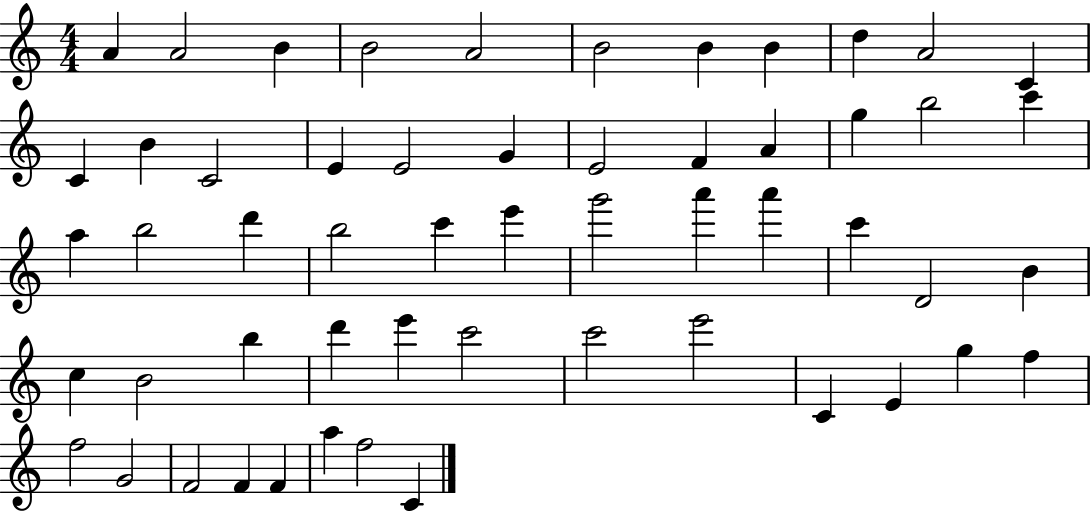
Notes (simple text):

A4/q A4/h B4/q B4/h A4/h B4/h B4/q B4/q D5/q A4/h C4/q C4/q B4/q C4/h E4/q E4/h G4/q E4/h F4/q A4/q G5/q B5/h C6/q A5/q B5/h D6/q B5/h C6/q E6/q G6/h A6/q A6/q C6/q D4/h B4/q C5/q B4/h B5/q D6/q E6/q C6/h C6/h E6/h C4/q E4/q G5/q F5/q F5/h G4/h F4/h F4/q F4/q A5/q F5/h C4/q